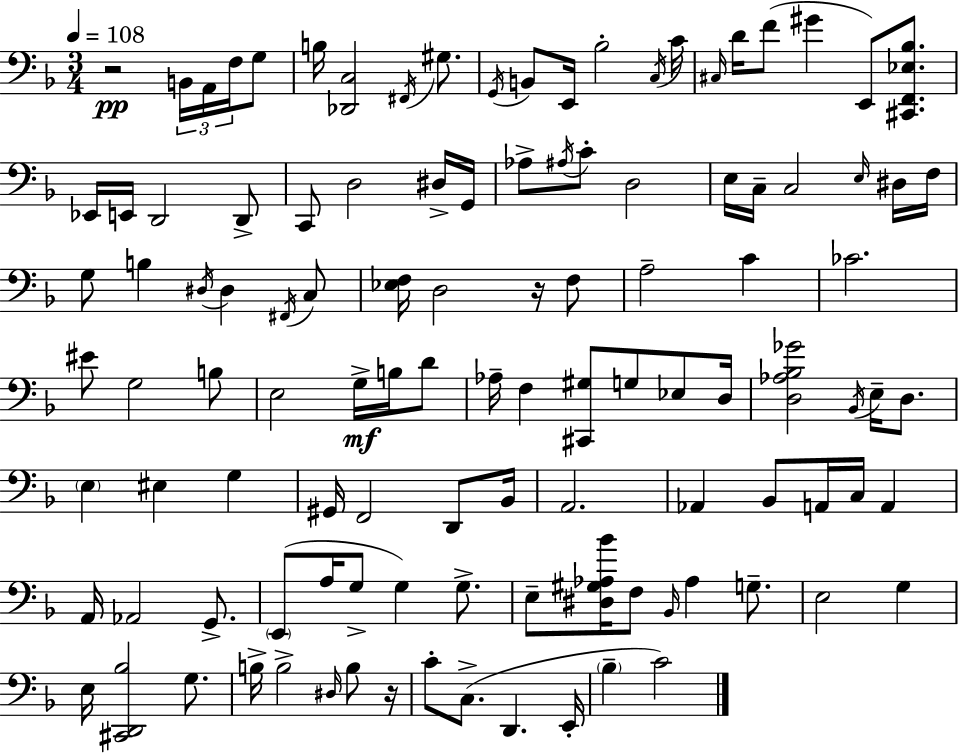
R/h 3(B2/s A2/s F3/s) G3/e B3/s [Db2,C3]/h {F#2/s} G#3/e. {G2/s} B2/e E2/s Bb3/h {C3/s} C4/s {C#3/s} D4/s F4/e G#4/q E2/e [C#2,F2,Eb3,Bb3]/e. Eb2/s E2/s D2/h D2/e C2/e D3/h D#3/s G2/s Ab3/e {A#3/s} C4/e D3/h E3/s C3/s C3/h {E3/s} D#3/s F3/s G3/e B3/q {D#3/s} D#3/q {F#2/s} C3/e [Eb3,F3]/s D3/h R/s F3/e A3/h C4/q Cb4/h. E#4/e G3/h B3/e E3/h G3/s B3/s D4/e Ab3/s F3/q [C#2,G#3]/e G3/e Eb3/e D3/s [D3,Ab3,Bb3,Gb4]/h {Bb2/s} E3/s D3/e. E3/q E#3/q G3/q G#2/s F2/h D2/e Bb2/s A2/h. Ab2/q Bb2/e A2/s C3/s A2/q A2/s Ab2/h G2/e. E2/e A3/s G3/e G3/q G3/e. E3/e [D#3,G#3,Ab3,Bb4]/s F3/e {Bb2/s} Ab3/q G3/e. E3/h G3/q E3/s [C#2,D2,Bb3]/h G3/e. B3/s B3/h {D#3/s} B3/e R/s C4/e C3/e. D2/q. E2/s Bb3/q C4/h